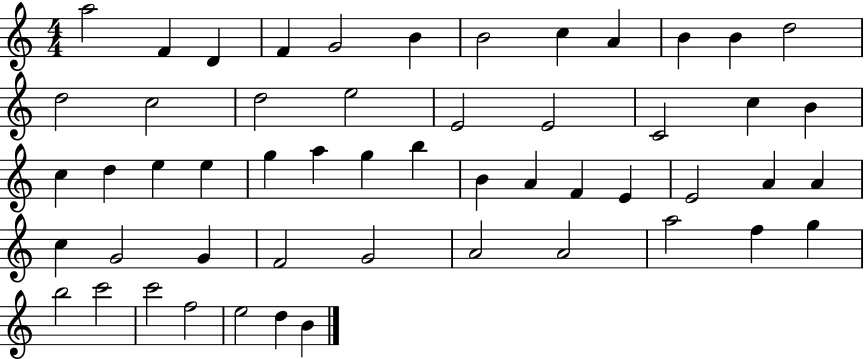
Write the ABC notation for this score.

X:1
T:
M:4/4
L:1/8
K:C
a4 F2 D2 | F2 G4 B2 | B4 c2 A2 | B2 B2 d4 |
d4 c4 | d4 e4 | E4 E4 | C4 c2 B2 |
c2 d2 e2 e2 | g2 a2 g2 b2 | B2 A2 F2 E2 | E4 A2 A2 |
c2 G4 G2 | F4 G4 | A4 A4 | a4 f2 g2 |
b4 c'4 | c'4 f4 | e4 d2 B2 |]